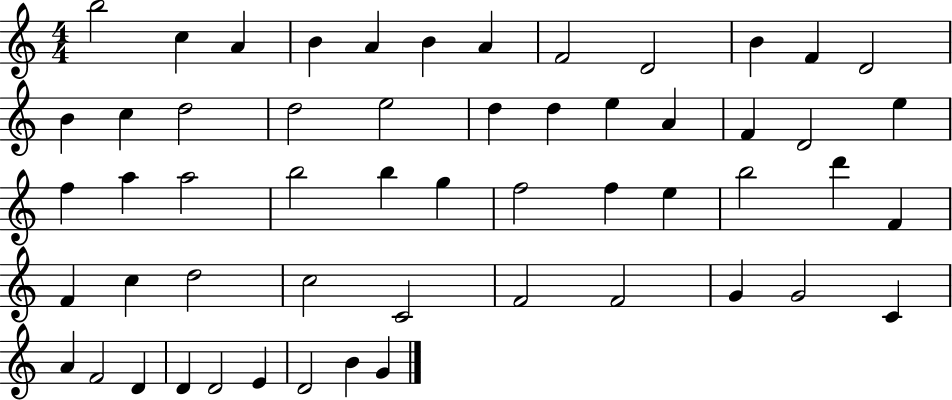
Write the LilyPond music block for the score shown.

{
  \clef treble
  \numericTimeSignature
  \time 4/4
  \key c \major
  b''2 c''4 a'4 | b'4 a'4 b'4 a'4 | f'2 d'2 | b'4 f'4 d'2 | \break b'4 c''4 d''2 | d''2 e''2 | d''4 d''4 e''4 a'4 | f'4 d'2 e''4 | \break f''4 a''4 a''2 | b''2 b''4 g''4 | f''2 f''4 e''4 | b''2 d'''4 f'4 | \break f'4 c''4 d''2 | c''2 c'2 | f'2 f'2 | g'4 g'2 c'4 | \break a'4 f'2 d'4 | d'4 d'2 e'4 | d'2 b'4 g'4 | \bar "|."
}